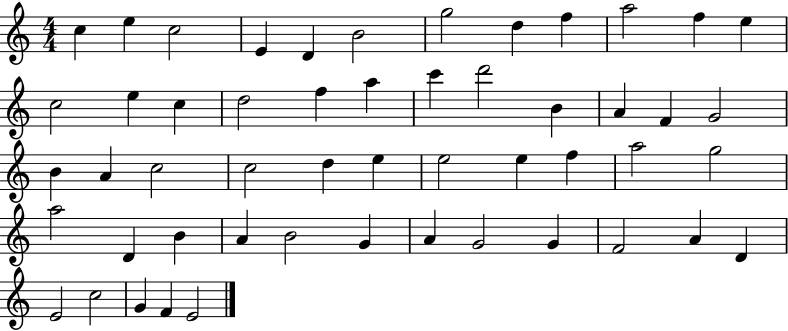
X:1
T:
M:4/4
L:1/8
K:C
c2 e2 c4 | E2 D2 B4 | g4 d2 f2 | a4 f2 e2 |
c4 e2 c2 | d4 f2 a2 | c'2 d'4 B2 | A2 F2 G4 |
B2 A2 c4 | c4 d2 e2 | e4 e2 f2 | a4 g4 |
a4 D2 B2 | A2 B4 G2 | A2 G4 G2 | F4 A2 D2 |
E4 c4 | G2 F2 E4 |]